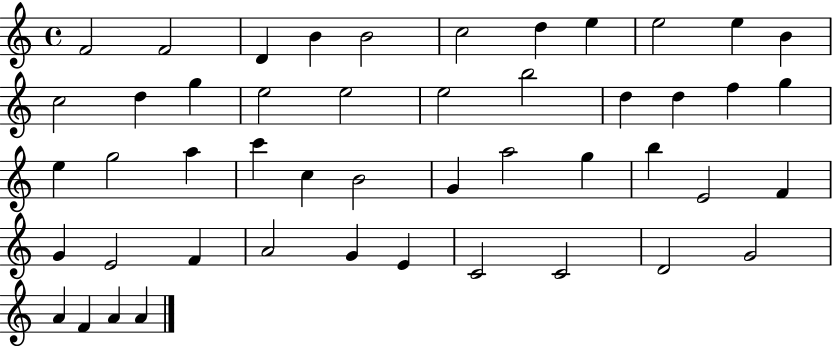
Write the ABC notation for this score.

X:1
T:
M:C
L:1/8
K:C
F4 F4 | D2 B2 B4 | c4 d2 e2 | e4 e2 B2 |
c4 d2 g2 | e4 e4 | e4 b4 | d2 d2 f2 g2 |
e2 g4 a2 | c'2 c2 B4 | G2 a4 g2 | b2 E4 F2 |
G2 E4 F2 | A4 G2 E2 | C4 C4 | D4 G4 |
A2 F2 A2 A2 |]